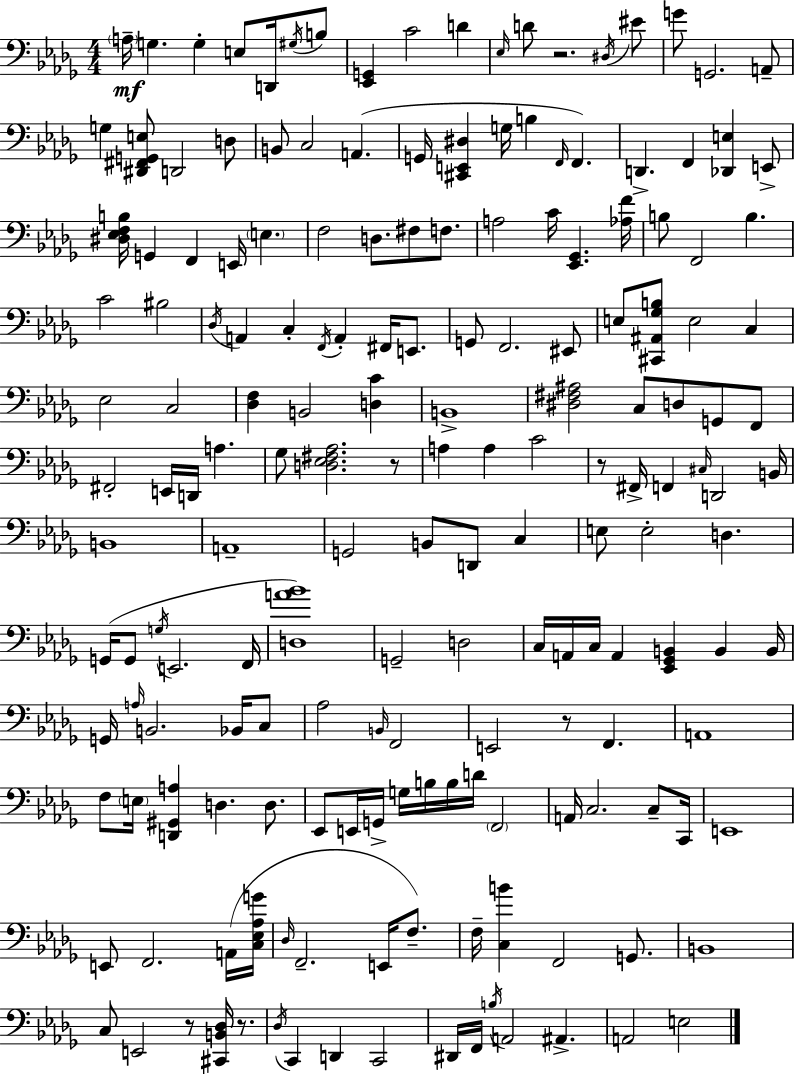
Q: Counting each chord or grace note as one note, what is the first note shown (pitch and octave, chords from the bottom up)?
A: A3